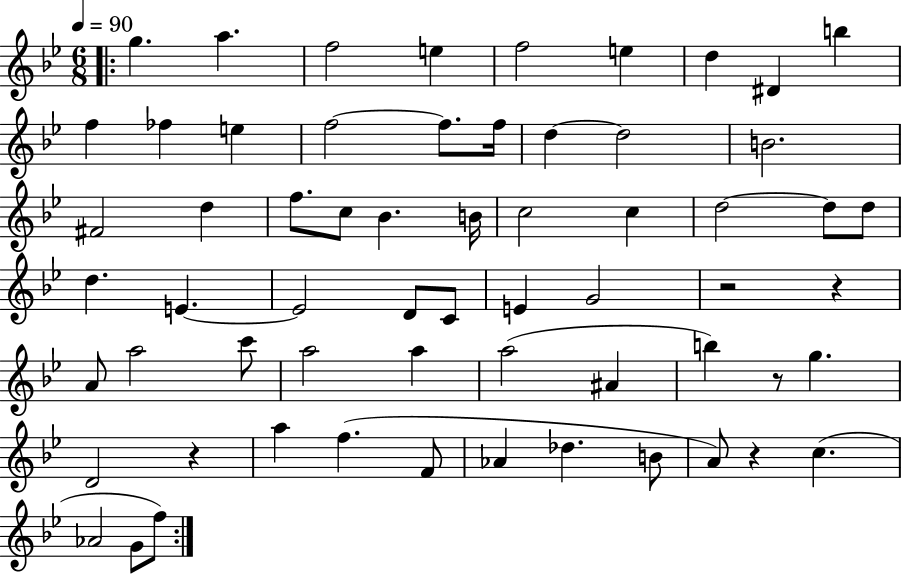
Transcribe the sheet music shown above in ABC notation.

X:1
T:
M:6/8
L:1/8
Q:1/4=90
K:Bb
|: g3 a3 | f4 =e2 | f4 =e2 | d2 ^D2 =b2 |
f2 _f2 =e2 | f4- f3/2 f/2 | d2- d4 | =B6 |
^F4 d2 | f3/2 c B3 =B/2 | c4 c2 | d4- d d |
d3 =E3- | =E4 D C | =E2 G4 | z4 z2 |
A a4 c' | a4 a2 | (a4 ^A2 | =b2) z g3 |
D4 z2 | a2 (f3 F | _A2 _d3 =B | A) z2 (c3 |
_A4 G f) :|